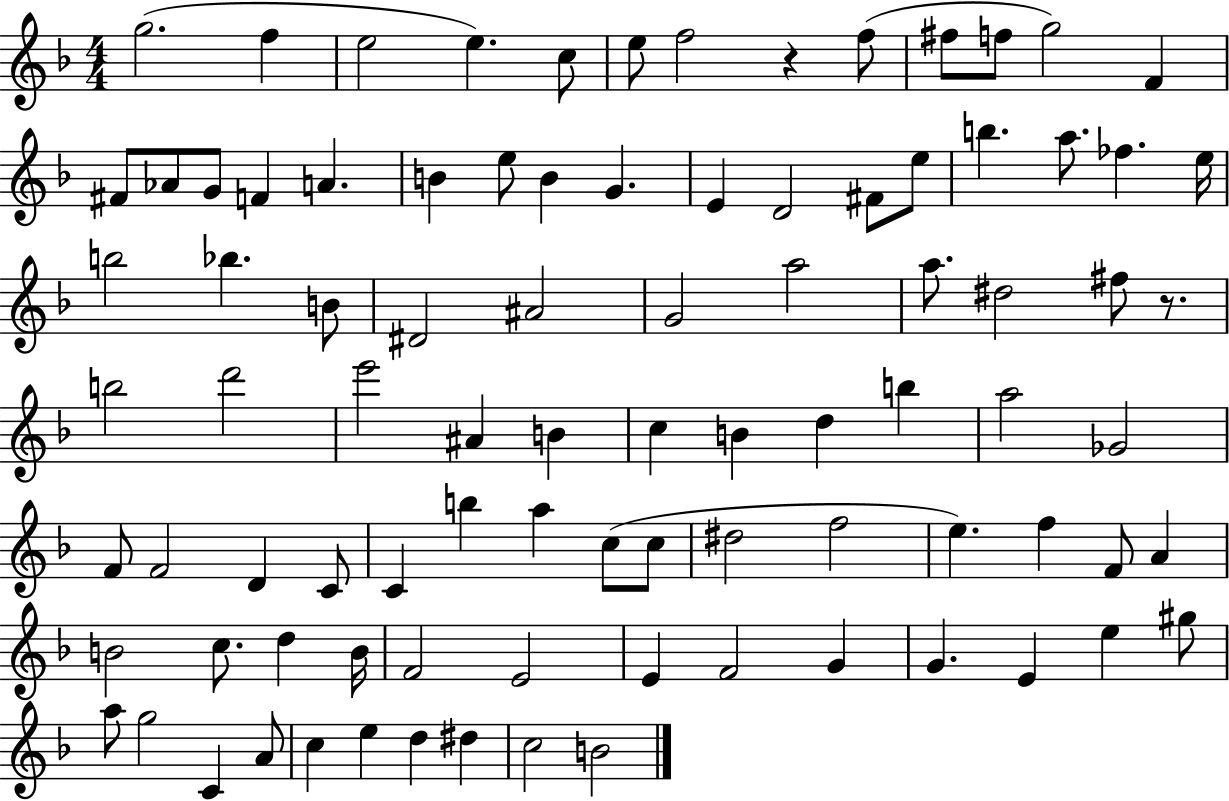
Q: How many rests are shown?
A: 2